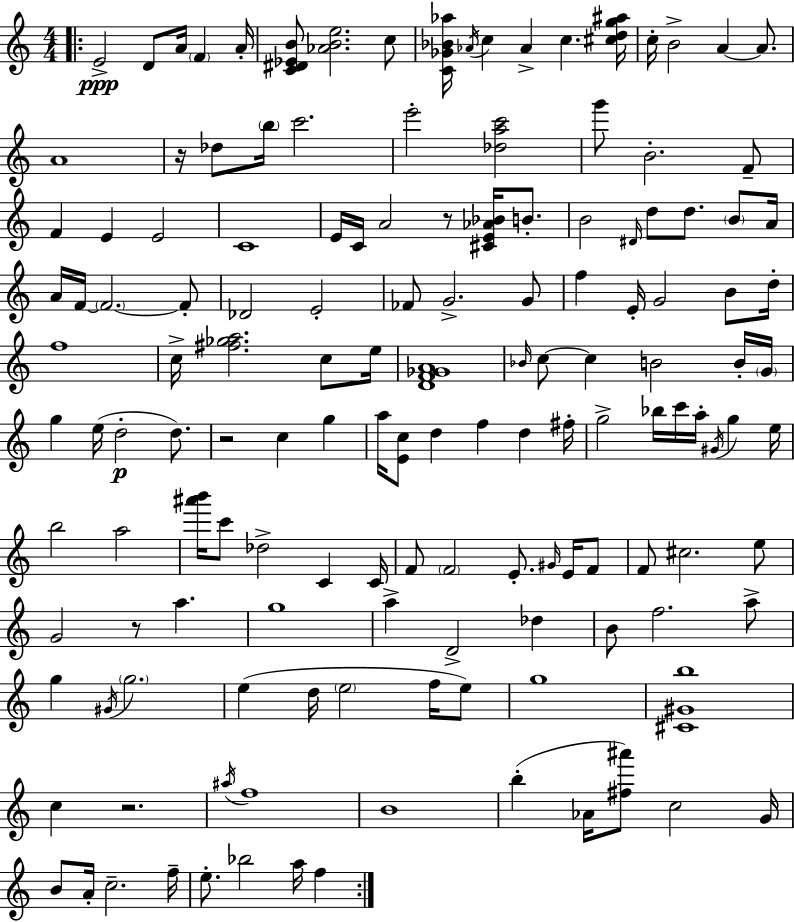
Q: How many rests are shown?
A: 5